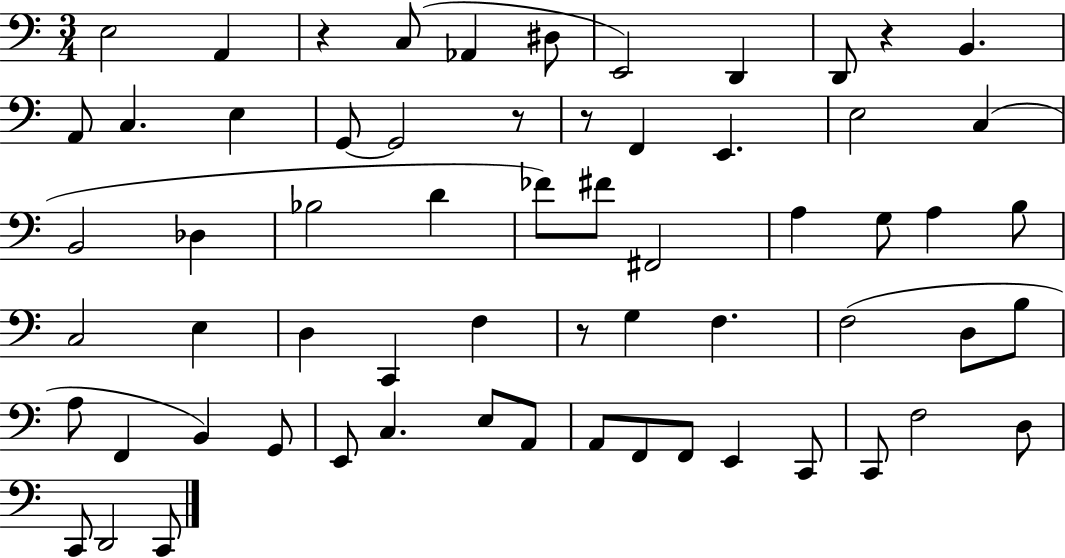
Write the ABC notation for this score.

X:1
T:
M:3/4
L:1/8
K:C clef=bass
E,4 A,,2 | z2 (C, _A,,2 ^D, | E,,4) D,,2 | D,, z2 B,,3 |
A,, C,3 E,2 | G,,- G,,4 z | z F,,2 E,,3 | E,4 (C,2 |
B,,4 _D,2 | _B,4 D2 | _F) ^F ^F,,4 | A,2 G, A,2 B, |
C,4 E,2 | D,2 C,,2 F,2 | z G,2 F,3 | (F,4 D, B, |
A, F,,2 B,,2) G,, | E,, C,3 E, A,, | A,, F,, F,, E,,2 C,, | C,, F,4 D, |
C,, D,,4 C,, |]